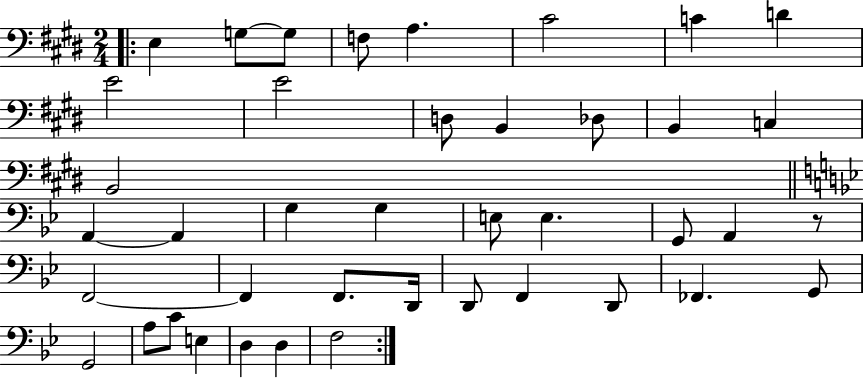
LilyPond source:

{
  \clef bass
  \numericTimeSignature
  \time 2/4
  \key e \major
  \repeat volta 2 { \bar ".|:" e4 g8~ g8 | f8 a4. | cis'2 | c'4 d'4 | \break e'2 | e'2 | d8 b,4 des8 | b,4 c4 | \break b,2 | \bar "||" \break \key g \minor a,4~ a,4 | g4 g4 | e8 e4. | g,8 a,4 r8 | \break f,2~ | f,4 f,8. d,16 | d,8 f,4 d,8 | fes,4. g,8 | \break g,2 | a8 c'8 e4 | d4 d4 | f2 | \break }
}